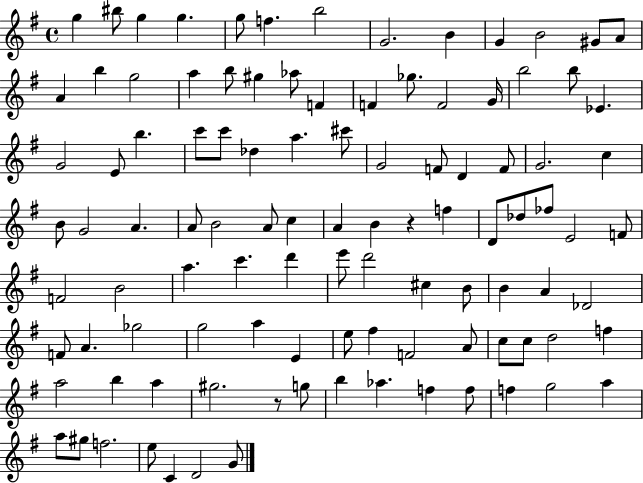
G5/q B#5/e G5/q G5/q. G5/e F5/q. B5/h G4/h. B4/q G4/q B4/h G#4/e A4/e A4/q B5/q G5/h A5/q B5/e G#5/q Ab5/e F4/q F4/q Gb5/e. F4/h G4/s B5/h B5/e Eb4/q. G4/h E4/e B5/q. C6/e C6/e Db5/q A5/q. C#6/e G4/h F4/e D4/q F4/e G4/h. C5/q B4/e G4/h A4/q. A4/e B4/h A4/e C5/q A4/q B4/q R/q F5/q D4/e Db5/e Fb5/e E4/h F4/e F4/h B4/h A5/q. C6/q. D6/q E6/e D6/h C#5/q B4/e B4/q A4/q Db4/h F4/e A4/q. Gb5/h G5/h A5/q E4/q E5/e F#5/q F4/h A4/e C5/e C5/e D5/h F5/q A5/h B5/q A5/q G#5/h. R/e G5/e B5/q Ab5/q. F5/q F5/e F5/q G5/h A5/q A5/e G#5/e F5/h. E5/e C4/q D4/h G4/e